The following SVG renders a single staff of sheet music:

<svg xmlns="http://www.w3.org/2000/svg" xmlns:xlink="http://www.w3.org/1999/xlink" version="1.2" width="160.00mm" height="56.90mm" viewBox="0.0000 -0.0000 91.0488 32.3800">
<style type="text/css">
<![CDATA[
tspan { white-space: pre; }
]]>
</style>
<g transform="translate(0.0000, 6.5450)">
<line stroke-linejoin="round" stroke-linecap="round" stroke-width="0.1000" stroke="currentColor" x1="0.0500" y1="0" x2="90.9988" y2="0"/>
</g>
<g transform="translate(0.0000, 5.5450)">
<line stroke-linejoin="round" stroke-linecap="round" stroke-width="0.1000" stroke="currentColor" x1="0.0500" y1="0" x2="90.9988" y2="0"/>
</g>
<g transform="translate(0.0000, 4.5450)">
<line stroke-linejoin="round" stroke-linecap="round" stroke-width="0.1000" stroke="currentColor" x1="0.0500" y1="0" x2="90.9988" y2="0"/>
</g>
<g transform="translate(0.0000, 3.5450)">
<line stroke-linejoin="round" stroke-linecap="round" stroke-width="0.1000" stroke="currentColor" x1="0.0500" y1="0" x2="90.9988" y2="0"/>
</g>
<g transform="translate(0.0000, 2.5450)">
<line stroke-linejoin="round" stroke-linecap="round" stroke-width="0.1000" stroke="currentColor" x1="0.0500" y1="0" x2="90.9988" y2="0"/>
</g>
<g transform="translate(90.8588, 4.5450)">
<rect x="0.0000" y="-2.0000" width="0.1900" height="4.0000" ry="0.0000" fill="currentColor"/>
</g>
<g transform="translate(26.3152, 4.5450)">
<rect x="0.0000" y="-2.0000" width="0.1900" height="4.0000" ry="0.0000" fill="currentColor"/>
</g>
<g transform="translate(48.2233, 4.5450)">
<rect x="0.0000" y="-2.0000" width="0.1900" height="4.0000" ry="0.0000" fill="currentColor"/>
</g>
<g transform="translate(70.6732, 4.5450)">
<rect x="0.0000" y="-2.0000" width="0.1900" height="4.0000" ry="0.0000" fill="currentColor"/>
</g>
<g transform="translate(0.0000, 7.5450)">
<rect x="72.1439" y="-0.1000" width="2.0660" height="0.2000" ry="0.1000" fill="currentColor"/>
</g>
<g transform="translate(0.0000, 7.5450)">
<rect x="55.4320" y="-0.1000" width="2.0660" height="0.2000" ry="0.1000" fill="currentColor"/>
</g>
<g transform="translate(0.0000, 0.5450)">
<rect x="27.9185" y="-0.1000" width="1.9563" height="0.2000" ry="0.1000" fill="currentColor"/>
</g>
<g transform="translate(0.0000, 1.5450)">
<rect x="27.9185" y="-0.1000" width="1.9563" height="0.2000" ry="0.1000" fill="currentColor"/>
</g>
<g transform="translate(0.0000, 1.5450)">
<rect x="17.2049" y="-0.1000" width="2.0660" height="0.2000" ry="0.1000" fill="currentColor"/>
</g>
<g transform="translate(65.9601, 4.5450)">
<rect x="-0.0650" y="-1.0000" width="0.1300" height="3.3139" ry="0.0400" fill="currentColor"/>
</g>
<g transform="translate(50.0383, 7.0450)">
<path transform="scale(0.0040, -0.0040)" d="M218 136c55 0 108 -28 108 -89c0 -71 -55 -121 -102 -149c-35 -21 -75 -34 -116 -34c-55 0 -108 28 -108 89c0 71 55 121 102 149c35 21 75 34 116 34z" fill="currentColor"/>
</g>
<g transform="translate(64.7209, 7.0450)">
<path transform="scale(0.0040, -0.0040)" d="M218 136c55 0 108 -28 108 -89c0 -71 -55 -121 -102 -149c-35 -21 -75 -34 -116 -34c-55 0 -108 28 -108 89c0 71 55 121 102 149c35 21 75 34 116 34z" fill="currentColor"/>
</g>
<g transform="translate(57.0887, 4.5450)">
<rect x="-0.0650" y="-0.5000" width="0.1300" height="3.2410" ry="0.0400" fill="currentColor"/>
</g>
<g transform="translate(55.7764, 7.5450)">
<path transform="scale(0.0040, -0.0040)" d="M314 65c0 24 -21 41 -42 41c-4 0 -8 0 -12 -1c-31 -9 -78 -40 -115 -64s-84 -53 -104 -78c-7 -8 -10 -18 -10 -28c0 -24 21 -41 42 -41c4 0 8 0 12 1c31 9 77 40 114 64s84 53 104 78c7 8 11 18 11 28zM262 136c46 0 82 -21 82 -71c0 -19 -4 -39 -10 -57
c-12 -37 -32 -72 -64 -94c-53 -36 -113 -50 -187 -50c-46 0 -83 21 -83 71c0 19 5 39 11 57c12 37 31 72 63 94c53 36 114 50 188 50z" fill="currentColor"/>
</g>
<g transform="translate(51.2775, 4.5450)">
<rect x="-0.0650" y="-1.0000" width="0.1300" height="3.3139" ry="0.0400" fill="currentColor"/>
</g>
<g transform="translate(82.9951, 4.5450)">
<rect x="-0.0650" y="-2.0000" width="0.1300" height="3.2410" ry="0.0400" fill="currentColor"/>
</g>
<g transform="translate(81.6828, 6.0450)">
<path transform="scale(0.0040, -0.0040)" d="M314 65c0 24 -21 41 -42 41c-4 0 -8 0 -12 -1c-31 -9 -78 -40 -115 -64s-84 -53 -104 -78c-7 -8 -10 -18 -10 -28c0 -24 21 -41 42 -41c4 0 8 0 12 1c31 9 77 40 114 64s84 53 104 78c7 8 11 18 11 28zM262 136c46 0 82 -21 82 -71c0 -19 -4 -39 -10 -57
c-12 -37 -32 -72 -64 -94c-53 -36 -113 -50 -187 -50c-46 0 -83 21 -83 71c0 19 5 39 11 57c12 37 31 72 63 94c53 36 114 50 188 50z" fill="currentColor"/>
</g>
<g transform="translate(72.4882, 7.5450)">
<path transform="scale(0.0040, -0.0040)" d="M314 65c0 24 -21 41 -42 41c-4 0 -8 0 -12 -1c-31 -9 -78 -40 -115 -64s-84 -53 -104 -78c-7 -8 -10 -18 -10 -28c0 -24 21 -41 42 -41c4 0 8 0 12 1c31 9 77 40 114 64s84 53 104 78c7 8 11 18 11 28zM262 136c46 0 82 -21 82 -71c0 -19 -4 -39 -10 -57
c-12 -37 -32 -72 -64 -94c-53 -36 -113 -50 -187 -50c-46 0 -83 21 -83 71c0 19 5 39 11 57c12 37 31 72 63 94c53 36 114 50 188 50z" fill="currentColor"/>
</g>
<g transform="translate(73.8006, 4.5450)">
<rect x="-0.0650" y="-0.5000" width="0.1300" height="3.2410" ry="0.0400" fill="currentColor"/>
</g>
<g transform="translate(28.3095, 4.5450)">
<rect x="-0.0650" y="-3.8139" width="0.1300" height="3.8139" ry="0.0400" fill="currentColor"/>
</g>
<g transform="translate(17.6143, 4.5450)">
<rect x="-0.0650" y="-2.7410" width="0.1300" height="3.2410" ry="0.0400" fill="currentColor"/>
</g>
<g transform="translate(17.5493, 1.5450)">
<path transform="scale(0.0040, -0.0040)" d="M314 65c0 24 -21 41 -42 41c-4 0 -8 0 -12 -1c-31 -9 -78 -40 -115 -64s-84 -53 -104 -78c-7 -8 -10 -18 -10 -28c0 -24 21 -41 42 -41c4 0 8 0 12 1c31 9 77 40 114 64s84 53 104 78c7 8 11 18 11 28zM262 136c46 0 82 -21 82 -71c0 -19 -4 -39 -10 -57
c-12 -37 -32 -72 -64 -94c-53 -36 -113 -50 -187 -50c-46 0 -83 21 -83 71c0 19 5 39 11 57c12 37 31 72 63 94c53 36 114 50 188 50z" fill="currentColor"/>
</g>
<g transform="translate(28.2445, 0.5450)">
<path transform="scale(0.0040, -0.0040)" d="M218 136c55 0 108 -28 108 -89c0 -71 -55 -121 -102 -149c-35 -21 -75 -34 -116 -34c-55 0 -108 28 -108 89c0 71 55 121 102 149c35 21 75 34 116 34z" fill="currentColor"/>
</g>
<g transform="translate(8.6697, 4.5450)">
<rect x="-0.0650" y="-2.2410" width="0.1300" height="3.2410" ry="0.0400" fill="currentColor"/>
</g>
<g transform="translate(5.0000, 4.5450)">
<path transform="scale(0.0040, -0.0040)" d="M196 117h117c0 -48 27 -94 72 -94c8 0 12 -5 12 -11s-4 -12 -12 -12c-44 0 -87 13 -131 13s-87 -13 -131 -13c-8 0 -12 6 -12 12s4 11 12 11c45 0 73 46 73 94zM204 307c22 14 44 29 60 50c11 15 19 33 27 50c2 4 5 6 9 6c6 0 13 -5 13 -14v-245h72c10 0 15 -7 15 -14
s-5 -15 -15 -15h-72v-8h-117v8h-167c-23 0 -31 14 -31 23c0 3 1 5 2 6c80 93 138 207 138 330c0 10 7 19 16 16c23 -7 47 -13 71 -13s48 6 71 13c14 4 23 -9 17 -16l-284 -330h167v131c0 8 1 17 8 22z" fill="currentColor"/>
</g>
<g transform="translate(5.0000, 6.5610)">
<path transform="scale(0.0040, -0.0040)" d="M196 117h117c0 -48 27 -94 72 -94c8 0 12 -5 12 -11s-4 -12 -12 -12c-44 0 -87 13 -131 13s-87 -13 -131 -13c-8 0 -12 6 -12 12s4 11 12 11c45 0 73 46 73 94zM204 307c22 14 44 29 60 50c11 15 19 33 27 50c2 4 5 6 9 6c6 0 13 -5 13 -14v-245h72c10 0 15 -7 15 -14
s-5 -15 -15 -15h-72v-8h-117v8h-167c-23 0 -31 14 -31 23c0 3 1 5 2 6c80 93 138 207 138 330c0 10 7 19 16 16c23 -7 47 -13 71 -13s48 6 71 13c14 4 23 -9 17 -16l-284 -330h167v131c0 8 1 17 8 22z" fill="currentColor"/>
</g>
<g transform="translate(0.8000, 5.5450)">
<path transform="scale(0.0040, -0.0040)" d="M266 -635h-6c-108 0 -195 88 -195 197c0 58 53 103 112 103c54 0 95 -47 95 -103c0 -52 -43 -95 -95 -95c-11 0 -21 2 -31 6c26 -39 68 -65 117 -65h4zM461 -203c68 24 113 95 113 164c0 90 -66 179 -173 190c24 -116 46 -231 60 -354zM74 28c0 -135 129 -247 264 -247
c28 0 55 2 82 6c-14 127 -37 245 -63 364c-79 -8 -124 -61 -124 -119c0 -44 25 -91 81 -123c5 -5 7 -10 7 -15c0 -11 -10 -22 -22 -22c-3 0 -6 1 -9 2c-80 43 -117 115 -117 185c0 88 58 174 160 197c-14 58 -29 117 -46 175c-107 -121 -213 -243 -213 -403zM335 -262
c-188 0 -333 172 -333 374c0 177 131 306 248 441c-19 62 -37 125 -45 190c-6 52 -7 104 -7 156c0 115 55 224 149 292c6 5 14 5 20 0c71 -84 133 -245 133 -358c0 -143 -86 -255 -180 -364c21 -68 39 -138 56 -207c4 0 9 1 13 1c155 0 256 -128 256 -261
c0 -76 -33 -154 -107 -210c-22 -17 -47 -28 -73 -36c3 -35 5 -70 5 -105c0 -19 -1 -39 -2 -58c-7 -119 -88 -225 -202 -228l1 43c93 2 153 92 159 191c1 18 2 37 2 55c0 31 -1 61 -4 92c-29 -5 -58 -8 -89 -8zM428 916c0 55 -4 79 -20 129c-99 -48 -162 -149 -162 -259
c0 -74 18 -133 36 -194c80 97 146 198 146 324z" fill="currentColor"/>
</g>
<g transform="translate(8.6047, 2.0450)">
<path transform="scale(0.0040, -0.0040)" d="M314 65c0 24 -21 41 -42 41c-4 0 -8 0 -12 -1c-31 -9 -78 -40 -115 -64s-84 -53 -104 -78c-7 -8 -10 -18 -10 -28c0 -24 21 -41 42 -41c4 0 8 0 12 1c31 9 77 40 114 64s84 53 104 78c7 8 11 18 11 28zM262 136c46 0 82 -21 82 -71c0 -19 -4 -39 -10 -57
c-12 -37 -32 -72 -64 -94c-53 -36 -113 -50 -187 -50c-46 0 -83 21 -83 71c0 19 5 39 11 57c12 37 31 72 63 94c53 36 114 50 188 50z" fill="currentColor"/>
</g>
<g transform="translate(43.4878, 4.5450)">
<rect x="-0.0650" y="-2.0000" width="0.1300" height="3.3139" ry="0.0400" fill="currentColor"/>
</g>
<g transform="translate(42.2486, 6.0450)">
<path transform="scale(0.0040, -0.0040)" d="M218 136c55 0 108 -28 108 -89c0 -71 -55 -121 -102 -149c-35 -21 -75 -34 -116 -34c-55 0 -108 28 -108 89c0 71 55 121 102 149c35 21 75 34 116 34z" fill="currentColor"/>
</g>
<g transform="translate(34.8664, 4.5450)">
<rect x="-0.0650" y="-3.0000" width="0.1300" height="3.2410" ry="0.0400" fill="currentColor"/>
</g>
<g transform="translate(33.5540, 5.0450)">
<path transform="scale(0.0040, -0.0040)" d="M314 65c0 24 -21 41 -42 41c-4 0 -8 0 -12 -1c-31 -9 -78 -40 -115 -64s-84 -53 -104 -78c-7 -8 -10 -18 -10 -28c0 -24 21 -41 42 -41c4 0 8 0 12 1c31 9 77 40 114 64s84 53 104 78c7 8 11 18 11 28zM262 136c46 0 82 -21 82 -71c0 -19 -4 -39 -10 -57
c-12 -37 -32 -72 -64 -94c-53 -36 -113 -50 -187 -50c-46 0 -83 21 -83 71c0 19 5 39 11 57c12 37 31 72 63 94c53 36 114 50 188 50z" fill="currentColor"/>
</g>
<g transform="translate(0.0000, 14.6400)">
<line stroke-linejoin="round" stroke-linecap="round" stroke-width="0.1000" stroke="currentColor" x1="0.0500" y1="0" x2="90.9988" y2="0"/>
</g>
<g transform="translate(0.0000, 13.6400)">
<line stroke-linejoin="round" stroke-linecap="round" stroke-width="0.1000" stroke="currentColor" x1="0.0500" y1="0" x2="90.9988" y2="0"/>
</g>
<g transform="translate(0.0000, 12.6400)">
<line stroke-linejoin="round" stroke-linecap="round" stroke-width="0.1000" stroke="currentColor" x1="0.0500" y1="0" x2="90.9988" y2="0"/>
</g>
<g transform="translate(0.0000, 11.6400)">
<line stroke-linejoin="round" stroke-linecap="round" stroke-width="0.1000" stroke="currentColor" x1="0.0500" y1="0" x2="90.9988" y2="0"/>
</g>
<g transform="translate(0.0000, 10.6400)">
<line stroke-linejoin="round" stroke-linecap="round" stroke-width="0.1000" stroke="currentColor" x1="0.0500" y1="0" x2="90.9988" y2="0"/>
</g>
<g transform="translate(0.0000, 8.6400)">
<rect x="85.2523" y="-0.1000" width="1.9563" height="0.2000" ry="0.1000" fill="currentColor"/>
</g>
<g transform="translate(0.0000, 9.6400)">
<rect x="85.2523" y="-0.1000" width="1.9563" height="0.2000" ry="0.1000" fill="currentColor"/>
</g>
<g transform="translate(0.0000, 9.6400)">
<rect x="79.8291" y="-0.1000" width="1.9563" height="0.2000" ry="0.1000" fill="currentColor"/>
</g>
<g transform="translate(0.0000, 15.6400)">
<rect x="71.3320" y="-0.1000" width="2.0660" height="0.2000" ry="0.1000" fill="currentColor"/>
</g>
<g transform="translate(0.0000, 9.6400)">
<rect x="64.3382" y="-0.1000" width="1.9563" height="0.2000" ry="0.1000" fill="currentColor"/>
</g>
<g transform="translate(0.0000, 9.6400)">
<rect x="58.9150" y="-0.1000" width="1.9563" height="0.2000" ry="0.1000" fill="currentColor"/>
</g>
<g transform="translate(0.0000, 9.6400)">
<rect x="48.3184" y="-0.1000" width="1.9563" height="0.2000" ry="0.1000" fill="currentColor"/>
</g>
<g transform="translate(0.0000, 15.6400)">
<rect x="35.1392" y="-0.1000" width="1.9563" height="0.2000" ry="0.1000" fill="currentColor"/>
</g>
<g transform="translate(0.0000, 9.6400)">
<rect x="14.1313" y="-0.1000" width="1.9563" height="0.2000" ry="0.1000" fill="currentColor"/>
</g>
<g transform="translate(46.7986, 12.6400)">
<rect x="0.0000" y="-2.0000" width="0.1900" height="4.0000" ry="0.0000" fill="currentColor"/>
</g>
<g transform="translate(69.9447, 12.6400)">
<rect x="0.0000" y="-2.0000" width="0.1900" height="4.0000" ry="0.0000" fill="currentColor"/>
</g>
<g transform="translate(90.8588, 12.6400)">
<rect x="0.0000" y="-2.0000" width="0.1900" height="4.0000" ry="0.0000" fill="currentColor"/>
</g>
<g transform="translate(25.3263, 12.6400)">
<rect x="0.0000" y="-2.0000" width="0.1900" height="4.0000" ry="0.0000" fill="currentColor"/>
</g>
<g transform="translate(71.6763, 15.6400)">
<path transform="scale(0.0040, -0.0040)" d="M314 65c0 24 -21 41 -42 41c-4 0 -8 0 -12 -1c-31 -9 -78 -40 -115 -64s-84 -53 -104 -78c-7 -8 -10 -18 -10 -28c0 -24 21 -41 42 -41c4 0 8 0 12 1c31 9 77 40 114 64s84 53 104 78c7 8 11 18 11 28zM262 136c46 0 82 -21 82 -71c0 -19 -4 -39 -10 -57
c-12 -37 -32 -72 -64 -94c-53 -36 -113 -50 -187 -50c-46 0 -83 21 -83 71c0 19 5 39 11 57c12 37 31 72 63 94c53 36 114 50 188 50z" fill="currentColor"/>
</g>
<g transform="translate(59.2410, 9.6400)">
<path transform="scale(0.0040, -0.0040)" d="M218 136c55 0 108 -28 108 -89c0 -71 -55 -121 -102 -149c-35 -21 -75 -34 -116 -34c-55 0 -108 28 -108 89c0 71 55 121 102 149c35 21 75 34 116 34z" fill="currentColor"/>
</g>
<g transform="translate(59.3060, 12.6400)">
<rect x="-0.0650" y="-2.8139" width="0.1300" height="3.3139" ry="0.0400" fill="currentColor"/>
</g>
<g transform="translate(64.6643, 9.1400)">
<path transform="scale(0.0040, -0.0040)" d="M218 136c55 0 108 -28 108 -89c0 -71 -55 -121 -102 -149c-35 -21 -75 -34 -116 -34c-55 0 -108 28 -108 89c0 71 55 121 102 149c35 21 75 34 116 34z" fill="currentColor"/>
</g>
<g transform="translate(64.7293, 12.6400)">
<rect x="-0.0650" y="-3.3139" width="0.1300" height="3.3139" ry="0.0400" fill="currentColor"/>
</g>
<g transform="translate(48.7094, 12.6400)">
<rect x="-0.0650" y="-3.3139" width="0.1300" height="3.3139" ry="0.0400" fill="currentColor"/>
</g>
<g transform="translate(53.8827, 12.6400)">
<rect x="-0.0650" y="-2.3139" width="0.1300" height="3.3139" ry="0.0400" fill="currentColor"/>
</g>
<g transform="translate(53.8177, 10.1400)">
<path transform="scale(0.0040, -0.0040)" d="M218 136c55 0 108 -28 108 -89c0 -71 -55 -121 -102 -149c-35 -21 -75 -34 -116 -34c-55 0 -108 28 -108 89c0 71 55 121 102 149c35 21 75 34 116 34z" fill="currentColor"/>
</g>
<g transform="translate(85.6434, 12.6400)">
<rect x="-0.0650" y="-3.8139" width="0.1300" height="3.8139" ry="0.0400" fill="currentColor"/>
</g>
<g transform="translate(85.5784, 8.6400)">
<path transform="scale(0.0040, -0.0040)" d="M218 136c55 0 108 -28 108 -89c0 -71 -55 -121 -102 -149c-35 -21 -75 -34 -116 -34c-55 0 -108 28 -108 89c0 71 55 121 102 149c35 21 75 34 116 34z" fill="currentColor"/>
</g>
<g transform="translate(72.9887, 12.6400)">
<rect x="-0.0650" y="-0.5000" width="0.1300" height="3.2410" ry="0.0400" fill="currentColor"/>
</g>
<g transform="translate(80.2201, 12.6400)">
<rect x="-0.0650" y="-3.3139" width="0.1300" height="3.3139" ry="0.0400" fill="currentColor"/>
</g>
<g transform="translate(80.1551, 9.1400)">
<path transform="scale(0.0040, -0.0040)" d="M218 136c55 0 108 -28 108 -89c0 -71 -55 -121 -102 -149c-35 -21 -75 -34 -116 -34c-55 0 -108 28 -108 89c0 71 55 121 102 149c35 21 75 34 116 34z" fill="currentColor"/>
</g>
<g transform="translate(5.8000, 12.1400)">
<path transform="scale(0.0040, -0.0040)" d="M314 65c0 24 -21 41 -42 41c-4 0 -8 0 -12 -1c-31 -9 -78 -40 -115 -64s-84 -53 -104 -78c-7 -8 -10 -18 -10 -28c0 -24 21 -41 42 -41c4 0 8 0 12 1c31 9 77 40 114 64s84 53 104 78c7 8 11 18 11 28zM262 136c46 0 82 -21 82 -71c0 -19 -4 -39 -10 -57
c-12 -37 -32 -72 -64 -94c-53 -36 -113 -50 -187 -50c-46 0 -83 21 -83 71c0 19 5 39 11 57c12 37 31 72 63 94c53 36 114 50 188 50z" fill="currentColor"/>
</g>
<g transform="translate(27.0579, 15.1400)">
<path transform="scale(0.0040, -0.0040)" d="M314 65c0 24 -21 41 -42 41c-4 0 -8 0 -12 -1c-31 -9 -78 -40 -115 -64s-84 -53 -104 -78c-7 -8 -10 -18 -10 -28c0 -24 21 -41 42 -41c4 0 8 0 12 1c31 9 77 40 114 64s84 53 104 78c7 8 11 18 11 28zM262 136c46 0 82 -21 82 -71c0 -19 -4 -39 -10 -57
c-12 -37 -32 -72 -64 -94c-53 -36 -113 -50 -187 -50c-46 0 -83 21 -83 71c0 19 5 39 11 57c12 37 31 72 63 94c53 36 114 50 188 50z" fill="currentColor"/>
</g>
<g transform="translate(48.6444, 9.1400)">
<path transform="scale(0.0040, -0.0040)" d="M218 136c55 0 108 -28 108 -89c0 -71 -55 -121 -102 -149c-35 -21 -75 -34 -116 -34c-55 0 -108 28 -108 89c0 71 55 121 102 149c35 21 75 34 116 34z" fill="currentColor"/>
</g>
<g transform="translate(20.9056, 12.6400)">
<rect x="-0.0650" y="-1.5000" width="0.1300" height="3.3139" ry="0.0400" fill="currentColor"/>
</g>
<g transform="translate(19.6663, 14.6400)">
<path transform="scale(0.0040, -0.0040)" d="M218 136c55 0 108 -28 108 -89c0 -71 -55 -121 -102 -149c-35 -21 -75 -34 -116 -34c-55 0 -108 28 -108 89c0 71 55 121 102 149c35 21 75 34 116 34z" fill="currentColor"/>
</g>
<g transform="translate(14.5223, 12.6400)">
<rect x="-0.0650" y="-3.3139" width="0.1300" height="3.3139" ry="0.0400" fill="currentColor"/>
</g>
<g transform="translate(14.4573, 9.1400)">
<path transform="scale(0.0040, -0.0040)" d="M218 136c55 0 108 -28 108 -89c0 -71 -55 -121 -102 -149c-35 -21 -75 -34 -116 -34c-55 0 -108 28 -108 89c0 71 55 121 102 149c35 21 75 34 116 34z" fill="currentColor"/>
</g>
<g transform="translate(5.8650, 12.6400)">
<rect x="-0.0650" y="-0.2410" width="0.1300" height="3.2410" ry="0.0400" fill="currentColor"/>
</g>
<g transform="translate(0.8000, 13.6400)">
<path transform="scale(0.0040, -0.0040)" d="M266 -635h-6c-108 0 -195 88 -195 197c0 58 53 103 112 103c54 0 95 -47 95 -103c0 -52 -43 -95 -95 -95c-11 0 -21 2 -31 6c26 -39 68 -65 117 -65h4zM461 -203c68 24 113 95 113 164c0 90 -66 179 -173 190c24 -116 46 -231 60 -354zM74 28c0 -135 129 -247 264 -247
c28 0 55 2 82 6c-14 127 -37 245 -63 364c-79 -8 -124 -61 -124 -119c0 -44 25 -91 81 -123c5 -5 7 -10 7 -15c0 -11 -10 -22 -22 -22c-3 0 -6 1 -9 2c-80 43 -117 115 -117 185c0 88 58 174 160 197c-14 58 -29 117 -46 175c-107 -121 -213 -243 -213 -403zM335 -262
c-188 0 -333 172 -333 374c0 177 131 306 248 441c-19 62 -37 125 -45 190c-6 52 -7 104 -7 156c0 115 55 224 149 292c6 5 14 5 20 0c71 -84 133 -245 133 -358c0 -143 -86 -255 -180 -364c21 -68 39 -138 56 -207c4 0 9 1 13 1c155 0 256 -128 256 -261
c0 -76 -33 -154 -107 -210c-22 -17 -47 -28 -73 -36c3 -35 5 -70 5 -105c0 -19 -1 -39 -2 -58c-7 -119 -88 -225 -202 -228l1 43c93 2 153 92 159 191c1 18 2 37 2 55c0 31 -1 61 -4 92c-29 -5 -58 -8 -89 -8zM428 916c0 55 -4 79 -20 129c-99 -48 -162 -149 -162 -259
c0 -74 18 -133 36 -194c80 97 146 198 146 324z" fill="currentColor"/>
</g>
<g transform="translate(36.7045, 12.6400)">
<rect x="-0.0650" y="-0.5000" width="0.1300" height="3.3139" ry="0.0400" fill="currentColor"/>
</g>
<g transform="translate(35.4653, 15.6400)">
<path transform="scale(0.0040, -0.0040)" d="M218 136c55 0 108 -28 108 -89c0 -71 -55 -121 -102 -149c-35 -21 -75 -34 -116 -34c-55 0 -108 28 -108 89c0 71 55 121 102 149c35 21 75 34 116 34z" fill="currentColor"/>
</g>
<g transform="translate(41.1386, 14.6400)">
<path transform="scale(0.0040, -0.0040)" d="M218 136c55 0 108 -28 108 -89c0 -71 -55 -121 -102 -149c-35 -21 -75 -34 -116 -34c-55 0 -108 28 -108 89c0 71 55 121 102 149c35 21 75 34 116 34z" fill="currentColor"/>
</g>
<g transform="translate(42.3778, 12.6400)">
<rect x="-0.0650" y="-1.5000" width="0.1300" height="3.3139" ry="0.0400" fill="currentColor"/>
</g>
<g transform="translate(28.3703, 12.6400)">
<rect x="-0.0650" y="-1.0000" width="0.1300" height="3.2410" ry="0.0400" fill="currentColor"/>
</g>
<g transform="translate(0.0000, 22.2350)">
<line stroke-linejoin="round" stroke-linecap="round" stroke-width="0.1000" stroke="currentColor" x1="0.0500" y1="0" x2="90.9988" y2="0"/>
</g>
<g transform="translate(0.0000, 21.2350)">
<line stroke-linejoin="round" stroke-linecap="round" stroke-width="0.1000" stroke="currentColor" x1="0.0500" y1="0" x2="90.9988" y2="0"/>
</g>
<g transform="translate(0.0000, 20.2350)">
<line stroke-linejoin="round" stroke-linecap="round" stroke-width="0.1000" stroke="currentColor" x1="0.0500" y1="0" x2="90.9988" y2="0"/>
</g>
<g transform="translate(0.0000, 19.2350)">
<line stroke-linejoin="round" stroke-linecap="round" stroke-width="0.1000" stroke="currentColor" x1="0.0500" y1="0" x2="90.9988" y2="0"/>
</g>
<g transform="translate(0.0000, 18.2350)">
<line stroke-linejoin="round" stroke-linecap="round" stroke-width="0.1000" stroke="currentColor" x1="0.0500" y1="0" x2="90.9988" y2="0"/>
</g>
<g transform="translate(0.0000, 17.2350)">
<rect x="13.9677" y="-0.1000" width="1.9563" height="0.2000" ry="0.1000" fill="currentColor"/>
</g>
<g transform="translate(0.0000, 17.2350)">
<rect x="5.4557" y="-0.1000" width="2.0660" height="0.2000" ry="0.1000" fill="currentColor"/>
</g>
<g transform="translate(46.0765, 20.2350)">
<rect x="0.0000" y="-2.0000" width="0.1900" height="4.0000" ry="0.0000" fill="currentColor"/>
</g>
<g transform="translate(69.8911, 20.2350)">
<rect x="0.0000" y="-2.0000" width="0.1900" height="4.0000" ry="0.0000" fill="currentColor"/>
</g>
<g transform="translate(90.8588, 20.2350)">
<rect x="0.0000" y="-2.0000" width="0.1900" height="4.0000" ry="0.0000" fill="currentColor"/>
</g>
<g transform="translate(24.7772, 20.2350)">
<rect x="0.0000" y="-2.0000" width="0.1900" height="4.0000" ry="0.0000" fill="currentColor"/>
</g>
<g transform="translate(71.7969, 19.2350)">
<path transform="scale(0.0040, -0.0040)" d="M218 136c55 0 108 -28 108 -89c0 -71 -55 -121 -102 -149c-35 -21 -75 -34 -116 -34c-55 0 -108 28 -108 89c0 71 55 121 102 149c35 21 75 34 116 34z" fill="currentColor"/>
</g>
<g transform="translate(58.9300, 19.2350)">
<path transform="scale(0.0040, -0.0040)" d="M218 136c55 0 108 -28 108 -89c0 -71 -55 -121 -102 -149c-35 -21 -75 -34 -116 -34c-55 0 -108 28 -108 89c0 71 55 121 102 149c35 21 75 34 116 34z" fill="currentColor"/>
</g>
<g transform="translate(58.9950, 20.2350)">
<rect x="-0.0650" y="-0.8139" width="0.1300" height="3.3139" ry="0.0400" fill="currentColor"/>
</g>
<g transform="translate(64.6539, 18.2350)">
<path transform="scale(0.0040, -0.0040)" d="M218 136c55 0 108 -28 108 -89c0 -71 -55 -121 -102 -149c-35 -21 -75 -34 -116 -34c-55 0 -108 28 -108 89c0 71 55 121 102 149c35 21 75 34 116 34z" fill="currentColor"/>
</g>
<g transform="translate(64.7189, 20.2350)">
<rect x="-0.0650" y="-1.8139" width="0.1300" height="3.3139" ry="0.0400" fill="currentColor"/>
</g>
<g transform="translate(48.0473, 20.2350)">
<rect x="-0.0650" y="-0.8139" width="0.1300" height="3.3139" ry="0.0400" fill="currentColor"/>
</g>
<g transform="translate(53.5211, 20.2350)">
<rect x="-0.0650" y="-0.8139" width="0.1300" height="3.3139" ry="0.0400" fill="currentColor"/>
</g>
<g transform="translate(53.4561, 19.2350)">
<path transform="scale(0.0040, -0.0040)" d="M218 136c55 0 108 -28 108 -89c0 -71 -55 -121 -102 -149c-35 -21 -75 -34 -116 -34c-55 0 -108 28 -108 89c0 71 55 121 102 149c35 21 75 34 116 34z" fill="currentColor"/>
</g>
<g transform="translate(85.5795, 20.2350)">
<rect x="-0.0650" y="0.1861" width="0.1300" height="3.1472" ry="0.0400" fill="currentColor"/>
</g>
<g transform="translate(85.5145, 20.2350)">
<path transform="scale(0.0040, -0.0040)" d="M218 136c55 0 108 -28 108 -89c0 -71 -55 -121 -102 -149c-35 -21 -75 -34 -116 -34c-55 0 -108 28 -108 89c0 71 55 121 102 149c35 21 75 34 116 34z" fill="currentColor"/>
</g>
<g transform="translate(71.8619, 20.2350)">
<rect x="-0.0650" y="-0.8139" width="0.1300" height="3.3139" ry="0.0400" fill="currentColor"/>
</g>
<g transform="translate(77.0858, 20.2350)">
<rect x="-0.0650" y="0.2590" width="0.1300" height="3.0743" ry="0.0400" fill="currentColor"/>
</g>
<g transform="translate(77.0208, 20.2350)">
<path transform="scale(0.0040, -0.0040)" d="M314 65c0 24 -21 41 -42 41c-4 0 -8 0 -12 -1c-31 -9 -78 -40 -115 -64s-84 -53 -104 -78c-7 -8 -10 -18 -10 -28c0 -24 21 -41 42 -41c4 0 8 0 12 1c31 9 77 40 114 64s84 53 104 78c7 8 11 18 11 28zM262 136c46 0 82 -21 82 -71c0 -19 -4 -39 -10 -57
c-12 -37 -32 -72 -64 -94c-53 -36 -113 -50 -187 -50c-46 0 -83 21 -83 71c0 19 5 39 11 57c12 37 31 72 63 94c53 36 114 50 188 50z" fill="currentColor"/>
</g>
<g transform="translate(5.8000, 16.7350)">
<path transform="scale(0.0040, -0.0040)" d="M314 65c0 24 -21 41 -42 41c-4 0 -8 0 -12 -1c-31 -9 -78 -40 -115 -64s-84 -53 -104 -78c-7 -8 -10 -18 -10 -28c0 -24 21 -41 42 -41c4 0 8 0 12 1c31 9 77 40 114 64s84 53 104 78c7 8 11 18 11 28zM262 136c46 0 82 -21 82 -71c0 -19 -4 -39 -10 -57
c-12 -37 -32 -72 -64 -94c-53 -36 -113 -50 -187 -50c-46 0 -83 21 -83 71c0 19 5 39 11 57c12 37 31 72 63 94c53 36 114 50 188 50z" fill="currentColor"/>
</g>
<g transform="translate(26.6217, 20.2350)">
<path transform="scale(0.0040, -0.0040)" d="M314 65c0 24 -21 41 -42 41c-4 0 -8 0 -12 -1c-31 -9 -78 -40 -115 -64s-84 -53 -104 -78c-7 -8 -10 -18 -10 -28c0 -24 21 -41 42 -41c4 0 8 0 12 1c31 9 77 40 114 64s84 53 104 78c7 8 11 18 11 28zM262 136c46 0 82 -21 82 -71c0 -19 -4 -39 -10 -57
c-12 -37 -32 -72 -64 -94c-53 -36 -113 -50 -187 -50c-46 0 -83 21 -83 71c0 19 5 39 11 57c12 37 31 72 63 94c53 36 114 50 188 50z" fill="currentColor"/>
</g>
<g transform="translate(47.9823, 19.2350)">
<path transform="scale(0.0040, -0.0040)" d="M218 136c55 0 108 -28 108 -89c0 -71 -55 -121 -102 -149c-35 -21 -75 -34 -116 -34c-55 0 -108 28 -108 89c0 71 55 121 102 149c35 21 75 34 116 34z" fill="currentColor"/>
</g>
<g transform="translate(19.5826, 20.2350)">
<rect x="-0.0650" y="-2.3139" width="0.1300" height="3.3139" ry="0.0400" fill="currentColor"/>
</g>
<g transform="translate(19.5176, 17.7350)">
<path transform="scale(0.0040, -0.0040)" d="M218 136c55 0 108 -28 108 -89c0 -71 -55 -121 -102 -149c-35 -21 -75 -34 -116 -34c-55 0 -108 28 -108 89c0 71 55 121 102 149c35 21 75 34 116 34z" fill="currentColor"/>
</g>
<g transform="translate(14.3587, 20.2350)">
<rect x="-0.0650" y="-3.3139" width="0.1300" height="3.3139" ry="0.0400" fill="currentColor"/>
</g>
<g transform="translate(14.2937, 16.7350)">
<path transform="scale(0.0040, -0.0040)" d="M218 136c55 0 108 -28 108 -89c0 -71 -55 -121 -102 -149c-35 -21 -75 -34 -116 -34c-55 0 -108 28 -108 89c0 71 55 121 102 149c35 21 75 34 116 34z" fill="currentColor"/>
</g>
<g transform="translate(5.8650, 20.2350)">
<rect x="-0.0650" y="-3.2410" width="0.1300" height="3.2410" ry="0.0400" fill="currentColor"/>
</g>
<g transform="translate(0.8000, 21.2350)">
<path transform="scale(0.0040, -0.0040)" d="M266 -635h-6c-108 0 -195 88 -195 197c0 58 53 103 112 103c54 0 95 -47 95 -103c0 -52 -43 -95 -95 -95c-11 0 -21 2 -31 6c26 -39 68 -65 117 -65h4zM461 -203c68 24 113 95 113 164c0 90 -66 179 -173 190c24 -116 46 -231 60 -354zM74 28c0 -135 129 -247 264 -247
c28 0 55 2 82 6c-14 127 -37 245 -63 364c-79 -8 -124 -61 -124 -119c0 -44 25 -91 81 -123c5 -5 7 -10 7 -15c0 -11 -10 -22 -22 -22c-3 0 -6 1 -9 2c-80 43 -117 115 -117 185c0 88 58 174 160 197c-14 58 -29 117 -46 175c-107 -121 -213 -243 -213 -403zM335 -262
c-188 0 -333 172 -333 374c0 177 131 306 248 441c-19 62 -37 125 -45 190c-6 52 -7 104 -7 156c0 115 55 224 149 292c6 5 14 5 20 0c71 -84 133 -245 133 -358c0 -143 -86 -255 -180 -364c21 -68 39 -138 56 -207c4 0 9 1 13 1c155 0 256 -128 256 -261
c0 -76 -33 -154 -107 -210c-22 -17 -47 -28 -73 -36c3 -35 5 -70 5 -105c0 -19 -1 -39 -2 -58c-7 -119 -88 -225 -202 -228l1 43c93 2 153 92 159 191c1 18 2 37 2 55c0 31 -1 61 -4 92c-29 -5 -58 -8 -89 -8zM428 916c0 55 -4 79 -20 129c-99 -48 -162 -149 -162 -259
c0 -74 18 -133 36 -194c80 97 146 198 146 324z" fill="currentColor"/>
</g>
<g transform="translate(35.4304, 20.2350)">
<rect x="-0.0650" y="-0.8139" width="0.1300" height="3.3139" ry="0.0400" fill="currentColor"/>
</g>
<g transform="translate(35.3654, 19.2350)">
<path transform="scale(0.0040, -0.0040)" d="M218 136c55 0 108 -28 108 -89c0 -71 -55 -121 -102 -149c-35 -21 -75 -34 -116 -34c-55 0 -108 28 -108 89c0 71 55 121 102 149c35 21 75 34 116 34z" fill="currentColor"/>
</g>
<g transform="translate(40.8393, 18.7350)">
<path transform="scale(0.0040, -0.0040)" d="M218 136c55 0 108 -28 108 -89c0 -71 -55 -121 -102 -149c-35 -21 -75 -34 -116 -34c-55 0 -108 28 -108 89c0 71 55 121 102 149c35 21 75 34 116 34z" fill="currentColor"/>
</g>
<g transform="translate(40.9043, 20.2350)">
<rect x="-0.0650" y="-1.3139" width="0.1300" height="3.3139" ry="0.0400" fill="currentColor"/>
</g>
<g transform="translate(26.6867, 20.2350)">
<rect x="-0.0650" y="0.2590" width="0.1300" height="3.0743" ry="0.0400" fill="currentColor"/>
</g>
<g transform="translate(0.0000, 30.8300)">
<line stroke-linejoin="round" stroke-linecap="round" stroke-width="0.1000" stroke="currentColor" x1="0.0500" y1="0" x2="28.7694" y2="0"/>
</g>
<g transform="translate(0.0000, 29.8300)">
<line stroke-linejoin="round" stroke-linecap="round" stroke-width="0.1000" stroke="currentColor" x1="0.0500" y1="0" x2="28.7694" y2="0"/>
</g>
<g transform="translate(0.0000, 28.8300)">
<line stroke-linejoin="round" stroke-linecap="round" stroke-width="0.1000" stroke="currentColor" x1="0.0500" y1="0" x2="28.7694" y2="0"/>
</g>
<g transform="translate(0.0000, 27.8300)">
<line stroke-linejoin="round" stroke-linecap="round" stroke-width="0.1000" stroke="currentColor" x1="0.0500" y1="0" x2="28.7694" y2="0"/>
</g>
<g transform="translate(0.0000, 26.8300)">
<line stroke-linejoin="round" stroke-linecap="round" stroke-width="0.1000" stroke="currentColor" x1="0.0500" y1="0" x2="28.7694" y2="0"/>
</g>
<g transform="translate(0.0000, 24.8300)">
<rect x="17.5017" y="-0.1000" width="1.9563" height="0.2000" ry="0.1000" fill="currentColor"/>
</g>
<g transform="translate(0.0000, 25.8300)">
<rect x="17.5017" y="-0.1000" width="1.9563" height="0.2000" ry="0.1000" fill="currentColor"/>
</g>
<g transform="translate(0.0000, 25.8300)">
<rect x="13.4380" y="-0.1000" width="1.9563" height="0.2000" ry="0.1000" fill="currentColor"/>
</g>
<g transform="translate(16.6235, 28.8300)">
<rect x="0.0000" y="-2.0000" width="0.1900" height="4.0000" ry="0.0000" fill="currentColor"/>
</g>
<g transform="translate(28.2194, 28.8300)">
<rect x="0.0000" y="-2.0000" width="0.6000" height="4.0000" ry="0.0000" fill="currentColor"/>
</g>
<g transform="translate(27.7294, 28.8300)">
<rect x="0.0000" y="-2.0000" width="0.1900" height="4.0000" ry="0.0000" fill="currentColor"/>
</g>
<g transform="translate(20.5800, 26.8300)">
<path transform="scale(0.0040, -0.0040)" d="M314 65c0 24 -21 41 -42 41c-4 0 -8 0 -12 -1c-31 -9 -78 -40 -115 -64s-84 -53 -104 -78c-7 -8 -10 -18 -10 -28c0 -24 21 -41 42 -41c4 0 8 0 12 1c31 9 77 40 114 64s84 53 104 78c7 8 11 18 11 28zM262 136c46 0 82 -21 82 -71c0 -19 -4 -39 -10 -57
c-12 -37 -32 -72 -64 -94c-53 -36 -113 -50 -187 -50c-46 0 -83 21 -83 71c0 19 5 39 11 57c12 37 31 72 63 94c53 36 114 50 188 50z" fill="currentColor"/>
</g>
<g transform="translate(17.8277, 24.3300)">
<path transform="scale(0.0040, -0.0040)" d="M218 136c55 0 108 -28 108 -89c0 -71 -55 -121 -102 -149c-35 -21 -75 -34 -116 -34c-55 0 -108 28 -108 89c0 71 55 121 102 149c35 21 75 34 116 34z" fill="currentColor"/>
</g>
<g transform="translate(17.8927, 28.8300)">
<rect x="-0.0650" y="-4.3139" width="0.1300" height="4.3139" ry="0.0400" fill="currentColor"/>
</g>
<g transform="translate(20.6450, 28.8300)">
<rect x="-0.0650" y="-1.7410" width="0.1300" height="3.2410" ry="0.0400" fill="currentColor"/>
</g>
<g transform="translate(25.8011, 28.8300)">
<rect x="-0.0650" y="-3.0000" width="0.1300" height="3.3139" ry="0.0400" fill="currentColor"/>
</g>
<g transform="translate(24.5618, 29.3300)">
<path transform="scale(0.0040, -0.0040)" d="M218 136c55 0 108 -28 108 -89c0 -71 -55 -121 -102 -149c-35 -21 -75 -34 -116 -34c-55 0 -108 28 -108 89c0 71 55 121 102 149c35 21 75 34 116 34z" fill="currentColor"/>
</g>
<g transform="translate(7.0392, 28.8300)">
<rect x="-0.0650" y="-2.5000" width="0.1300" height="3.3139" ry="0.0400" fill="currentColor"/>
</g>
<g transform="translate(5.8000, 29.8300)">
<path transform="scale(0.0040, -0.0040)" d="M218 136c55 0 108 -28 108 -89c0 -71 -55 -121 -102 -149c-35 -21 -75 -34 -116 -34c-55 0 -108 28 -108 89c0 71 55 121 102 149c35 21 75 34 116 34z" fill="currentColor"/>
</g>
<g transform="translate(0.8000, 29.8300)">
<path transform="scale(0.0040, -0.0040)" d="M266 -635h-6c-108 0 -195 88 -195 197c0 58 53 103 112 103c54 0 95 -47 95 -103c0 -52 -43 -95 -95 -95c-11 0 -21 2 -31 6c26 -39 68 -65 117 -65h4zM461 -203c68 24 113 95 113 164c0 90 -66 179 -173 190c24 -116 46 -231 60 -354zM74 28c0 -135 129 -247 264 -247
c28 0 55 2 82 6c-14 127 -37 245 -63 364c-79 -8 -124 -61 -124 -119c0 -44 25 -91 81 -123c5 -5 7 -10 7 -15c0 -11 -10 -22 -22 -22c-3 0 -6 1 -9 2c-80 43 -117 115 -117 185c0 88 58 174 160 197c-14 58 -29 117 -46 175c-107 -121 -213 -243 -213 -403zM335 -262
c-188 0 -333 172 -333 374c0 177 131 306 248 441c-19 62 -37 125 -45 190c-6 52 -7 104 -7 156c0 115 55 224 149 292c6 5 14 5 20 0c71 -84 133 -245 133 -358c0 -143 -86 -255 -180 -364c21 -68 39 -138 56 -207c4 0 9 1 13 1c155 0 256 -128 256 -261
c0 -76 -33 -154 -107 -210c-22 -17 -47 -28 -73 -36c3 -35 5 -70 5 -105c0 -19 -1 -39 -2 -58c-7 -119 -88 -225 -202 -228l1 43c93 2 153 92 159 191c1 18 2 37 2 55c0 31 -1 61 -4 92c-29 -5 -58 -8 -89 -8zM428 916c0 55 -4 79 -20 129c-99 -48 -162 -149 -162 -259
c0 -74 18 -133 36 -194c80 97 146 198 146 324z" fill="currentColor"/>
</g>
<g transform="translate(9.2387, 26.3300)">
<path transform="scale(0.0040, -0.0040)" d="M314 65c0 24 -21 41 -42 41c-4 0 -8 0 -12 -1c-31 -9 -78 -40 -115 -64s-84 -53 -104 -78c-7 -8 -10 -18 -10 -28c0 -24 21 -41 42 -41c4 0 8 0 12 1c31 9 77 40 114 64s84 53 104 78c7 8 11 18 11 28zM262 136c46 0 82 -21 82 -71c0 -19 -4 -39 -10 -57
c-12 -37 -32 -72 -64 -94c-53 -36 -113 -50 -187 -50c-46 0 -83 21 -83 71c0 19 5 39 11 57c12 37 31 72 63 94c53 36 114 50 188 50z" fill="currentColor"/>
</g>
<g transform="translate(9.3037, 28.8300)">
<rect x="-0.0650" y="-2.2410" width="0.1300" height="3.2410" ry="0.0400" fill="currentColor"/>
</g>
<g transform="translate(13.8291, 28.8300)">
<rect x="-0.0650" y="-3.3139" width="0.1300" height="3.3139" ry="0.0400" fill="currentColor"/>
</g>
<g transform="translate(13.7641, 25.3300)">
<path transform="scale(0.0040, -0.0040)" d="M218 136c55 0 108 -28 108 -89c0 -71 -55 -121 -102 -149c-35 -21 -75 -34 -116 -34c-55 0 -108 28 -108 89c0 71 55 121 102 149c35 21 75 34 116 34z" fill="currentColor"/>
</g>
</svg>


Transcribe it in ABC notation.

X:1
T:
M:4/4
L:1/8
K:C
g4 a4 | c'2 A4 F2 | D2 C4 D2 | C4 F4 |
c4 b2 E2 | D4 C2 E2 | b2 g2 a2 b2 | C4 b2 c'2 |
b4 b2 g2 | B4 d2 e2 | d2 d2 d2 f2 | d2 B4 B2 |
G2 g4 b2 | d'2 f4 A2 |]